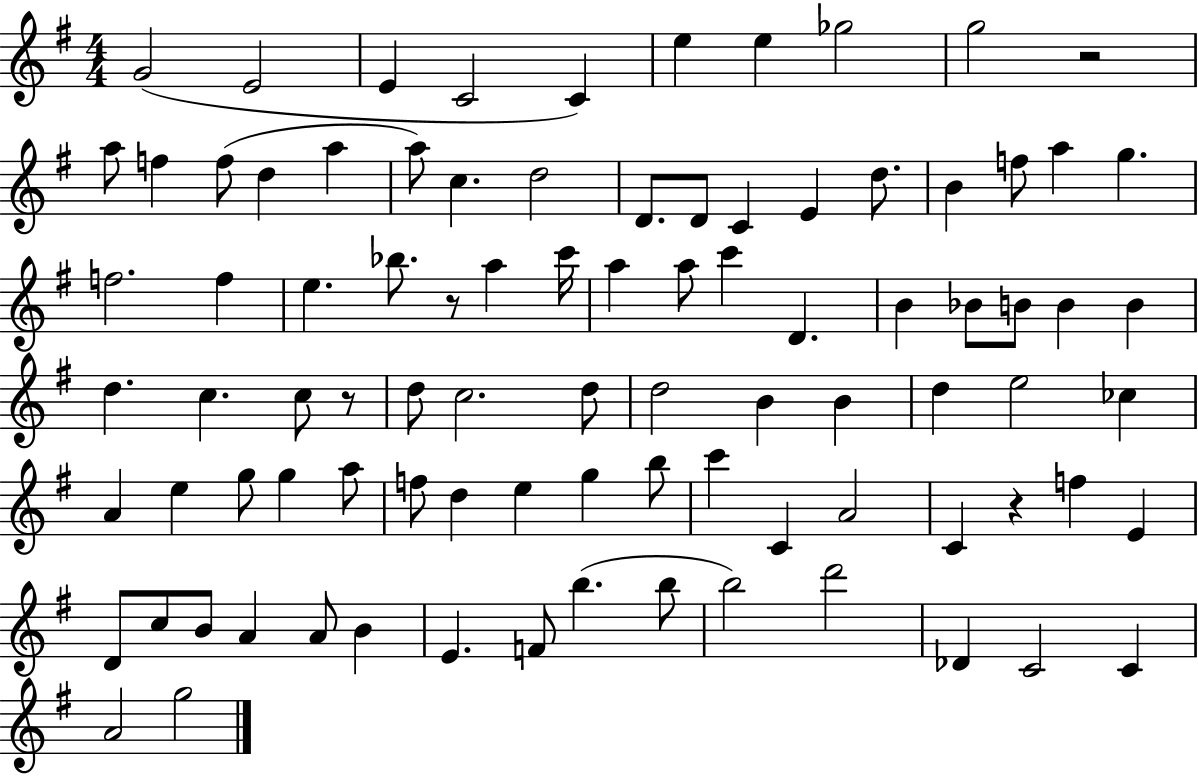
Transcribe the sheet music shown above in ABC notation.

X:1
T:
M:4/4
L:1/8
K:G
(G4 E4 | E2 C4 C2) | e2 e2 _g4 | g4 z4 |
a =f2 (=f d2 a2 | a) c3 d4 | D3/2 D C2 E2 d3/2 | B2 =f a2 g3 |
=f6 =f2 | e3 _b3/2 z a2 c'/2 | a2 a c'2 D3 | B2 _B =B =B2 =B2 |
d3 c3 c z | d c6 d | d4 B2 B2 | d2 e4 _c2 |
A2 e2 g g2 a | =f d2 e2 g2 b | c'2 C2 A4 | C2 z2 =f2 E2 |
D c B A2 A B2 | E3 =F (b3 b | b4) d'4 | _D2 C4 C2 |
A4 g4 |]